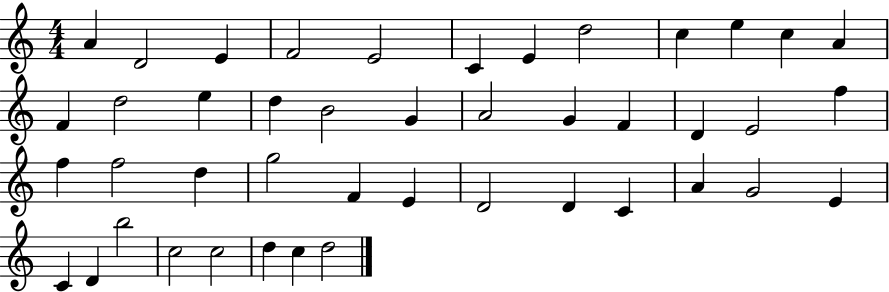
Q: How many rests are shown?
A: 0